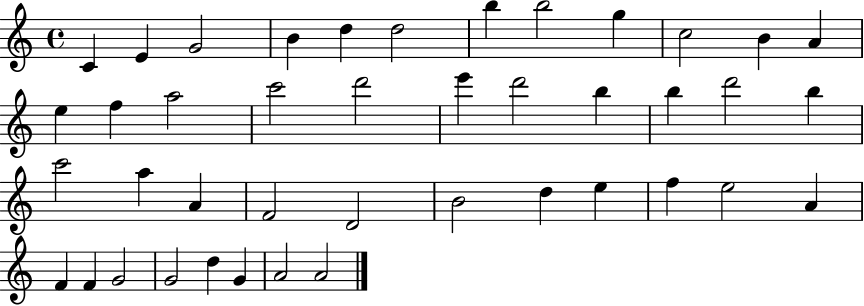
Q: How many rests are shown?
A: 0